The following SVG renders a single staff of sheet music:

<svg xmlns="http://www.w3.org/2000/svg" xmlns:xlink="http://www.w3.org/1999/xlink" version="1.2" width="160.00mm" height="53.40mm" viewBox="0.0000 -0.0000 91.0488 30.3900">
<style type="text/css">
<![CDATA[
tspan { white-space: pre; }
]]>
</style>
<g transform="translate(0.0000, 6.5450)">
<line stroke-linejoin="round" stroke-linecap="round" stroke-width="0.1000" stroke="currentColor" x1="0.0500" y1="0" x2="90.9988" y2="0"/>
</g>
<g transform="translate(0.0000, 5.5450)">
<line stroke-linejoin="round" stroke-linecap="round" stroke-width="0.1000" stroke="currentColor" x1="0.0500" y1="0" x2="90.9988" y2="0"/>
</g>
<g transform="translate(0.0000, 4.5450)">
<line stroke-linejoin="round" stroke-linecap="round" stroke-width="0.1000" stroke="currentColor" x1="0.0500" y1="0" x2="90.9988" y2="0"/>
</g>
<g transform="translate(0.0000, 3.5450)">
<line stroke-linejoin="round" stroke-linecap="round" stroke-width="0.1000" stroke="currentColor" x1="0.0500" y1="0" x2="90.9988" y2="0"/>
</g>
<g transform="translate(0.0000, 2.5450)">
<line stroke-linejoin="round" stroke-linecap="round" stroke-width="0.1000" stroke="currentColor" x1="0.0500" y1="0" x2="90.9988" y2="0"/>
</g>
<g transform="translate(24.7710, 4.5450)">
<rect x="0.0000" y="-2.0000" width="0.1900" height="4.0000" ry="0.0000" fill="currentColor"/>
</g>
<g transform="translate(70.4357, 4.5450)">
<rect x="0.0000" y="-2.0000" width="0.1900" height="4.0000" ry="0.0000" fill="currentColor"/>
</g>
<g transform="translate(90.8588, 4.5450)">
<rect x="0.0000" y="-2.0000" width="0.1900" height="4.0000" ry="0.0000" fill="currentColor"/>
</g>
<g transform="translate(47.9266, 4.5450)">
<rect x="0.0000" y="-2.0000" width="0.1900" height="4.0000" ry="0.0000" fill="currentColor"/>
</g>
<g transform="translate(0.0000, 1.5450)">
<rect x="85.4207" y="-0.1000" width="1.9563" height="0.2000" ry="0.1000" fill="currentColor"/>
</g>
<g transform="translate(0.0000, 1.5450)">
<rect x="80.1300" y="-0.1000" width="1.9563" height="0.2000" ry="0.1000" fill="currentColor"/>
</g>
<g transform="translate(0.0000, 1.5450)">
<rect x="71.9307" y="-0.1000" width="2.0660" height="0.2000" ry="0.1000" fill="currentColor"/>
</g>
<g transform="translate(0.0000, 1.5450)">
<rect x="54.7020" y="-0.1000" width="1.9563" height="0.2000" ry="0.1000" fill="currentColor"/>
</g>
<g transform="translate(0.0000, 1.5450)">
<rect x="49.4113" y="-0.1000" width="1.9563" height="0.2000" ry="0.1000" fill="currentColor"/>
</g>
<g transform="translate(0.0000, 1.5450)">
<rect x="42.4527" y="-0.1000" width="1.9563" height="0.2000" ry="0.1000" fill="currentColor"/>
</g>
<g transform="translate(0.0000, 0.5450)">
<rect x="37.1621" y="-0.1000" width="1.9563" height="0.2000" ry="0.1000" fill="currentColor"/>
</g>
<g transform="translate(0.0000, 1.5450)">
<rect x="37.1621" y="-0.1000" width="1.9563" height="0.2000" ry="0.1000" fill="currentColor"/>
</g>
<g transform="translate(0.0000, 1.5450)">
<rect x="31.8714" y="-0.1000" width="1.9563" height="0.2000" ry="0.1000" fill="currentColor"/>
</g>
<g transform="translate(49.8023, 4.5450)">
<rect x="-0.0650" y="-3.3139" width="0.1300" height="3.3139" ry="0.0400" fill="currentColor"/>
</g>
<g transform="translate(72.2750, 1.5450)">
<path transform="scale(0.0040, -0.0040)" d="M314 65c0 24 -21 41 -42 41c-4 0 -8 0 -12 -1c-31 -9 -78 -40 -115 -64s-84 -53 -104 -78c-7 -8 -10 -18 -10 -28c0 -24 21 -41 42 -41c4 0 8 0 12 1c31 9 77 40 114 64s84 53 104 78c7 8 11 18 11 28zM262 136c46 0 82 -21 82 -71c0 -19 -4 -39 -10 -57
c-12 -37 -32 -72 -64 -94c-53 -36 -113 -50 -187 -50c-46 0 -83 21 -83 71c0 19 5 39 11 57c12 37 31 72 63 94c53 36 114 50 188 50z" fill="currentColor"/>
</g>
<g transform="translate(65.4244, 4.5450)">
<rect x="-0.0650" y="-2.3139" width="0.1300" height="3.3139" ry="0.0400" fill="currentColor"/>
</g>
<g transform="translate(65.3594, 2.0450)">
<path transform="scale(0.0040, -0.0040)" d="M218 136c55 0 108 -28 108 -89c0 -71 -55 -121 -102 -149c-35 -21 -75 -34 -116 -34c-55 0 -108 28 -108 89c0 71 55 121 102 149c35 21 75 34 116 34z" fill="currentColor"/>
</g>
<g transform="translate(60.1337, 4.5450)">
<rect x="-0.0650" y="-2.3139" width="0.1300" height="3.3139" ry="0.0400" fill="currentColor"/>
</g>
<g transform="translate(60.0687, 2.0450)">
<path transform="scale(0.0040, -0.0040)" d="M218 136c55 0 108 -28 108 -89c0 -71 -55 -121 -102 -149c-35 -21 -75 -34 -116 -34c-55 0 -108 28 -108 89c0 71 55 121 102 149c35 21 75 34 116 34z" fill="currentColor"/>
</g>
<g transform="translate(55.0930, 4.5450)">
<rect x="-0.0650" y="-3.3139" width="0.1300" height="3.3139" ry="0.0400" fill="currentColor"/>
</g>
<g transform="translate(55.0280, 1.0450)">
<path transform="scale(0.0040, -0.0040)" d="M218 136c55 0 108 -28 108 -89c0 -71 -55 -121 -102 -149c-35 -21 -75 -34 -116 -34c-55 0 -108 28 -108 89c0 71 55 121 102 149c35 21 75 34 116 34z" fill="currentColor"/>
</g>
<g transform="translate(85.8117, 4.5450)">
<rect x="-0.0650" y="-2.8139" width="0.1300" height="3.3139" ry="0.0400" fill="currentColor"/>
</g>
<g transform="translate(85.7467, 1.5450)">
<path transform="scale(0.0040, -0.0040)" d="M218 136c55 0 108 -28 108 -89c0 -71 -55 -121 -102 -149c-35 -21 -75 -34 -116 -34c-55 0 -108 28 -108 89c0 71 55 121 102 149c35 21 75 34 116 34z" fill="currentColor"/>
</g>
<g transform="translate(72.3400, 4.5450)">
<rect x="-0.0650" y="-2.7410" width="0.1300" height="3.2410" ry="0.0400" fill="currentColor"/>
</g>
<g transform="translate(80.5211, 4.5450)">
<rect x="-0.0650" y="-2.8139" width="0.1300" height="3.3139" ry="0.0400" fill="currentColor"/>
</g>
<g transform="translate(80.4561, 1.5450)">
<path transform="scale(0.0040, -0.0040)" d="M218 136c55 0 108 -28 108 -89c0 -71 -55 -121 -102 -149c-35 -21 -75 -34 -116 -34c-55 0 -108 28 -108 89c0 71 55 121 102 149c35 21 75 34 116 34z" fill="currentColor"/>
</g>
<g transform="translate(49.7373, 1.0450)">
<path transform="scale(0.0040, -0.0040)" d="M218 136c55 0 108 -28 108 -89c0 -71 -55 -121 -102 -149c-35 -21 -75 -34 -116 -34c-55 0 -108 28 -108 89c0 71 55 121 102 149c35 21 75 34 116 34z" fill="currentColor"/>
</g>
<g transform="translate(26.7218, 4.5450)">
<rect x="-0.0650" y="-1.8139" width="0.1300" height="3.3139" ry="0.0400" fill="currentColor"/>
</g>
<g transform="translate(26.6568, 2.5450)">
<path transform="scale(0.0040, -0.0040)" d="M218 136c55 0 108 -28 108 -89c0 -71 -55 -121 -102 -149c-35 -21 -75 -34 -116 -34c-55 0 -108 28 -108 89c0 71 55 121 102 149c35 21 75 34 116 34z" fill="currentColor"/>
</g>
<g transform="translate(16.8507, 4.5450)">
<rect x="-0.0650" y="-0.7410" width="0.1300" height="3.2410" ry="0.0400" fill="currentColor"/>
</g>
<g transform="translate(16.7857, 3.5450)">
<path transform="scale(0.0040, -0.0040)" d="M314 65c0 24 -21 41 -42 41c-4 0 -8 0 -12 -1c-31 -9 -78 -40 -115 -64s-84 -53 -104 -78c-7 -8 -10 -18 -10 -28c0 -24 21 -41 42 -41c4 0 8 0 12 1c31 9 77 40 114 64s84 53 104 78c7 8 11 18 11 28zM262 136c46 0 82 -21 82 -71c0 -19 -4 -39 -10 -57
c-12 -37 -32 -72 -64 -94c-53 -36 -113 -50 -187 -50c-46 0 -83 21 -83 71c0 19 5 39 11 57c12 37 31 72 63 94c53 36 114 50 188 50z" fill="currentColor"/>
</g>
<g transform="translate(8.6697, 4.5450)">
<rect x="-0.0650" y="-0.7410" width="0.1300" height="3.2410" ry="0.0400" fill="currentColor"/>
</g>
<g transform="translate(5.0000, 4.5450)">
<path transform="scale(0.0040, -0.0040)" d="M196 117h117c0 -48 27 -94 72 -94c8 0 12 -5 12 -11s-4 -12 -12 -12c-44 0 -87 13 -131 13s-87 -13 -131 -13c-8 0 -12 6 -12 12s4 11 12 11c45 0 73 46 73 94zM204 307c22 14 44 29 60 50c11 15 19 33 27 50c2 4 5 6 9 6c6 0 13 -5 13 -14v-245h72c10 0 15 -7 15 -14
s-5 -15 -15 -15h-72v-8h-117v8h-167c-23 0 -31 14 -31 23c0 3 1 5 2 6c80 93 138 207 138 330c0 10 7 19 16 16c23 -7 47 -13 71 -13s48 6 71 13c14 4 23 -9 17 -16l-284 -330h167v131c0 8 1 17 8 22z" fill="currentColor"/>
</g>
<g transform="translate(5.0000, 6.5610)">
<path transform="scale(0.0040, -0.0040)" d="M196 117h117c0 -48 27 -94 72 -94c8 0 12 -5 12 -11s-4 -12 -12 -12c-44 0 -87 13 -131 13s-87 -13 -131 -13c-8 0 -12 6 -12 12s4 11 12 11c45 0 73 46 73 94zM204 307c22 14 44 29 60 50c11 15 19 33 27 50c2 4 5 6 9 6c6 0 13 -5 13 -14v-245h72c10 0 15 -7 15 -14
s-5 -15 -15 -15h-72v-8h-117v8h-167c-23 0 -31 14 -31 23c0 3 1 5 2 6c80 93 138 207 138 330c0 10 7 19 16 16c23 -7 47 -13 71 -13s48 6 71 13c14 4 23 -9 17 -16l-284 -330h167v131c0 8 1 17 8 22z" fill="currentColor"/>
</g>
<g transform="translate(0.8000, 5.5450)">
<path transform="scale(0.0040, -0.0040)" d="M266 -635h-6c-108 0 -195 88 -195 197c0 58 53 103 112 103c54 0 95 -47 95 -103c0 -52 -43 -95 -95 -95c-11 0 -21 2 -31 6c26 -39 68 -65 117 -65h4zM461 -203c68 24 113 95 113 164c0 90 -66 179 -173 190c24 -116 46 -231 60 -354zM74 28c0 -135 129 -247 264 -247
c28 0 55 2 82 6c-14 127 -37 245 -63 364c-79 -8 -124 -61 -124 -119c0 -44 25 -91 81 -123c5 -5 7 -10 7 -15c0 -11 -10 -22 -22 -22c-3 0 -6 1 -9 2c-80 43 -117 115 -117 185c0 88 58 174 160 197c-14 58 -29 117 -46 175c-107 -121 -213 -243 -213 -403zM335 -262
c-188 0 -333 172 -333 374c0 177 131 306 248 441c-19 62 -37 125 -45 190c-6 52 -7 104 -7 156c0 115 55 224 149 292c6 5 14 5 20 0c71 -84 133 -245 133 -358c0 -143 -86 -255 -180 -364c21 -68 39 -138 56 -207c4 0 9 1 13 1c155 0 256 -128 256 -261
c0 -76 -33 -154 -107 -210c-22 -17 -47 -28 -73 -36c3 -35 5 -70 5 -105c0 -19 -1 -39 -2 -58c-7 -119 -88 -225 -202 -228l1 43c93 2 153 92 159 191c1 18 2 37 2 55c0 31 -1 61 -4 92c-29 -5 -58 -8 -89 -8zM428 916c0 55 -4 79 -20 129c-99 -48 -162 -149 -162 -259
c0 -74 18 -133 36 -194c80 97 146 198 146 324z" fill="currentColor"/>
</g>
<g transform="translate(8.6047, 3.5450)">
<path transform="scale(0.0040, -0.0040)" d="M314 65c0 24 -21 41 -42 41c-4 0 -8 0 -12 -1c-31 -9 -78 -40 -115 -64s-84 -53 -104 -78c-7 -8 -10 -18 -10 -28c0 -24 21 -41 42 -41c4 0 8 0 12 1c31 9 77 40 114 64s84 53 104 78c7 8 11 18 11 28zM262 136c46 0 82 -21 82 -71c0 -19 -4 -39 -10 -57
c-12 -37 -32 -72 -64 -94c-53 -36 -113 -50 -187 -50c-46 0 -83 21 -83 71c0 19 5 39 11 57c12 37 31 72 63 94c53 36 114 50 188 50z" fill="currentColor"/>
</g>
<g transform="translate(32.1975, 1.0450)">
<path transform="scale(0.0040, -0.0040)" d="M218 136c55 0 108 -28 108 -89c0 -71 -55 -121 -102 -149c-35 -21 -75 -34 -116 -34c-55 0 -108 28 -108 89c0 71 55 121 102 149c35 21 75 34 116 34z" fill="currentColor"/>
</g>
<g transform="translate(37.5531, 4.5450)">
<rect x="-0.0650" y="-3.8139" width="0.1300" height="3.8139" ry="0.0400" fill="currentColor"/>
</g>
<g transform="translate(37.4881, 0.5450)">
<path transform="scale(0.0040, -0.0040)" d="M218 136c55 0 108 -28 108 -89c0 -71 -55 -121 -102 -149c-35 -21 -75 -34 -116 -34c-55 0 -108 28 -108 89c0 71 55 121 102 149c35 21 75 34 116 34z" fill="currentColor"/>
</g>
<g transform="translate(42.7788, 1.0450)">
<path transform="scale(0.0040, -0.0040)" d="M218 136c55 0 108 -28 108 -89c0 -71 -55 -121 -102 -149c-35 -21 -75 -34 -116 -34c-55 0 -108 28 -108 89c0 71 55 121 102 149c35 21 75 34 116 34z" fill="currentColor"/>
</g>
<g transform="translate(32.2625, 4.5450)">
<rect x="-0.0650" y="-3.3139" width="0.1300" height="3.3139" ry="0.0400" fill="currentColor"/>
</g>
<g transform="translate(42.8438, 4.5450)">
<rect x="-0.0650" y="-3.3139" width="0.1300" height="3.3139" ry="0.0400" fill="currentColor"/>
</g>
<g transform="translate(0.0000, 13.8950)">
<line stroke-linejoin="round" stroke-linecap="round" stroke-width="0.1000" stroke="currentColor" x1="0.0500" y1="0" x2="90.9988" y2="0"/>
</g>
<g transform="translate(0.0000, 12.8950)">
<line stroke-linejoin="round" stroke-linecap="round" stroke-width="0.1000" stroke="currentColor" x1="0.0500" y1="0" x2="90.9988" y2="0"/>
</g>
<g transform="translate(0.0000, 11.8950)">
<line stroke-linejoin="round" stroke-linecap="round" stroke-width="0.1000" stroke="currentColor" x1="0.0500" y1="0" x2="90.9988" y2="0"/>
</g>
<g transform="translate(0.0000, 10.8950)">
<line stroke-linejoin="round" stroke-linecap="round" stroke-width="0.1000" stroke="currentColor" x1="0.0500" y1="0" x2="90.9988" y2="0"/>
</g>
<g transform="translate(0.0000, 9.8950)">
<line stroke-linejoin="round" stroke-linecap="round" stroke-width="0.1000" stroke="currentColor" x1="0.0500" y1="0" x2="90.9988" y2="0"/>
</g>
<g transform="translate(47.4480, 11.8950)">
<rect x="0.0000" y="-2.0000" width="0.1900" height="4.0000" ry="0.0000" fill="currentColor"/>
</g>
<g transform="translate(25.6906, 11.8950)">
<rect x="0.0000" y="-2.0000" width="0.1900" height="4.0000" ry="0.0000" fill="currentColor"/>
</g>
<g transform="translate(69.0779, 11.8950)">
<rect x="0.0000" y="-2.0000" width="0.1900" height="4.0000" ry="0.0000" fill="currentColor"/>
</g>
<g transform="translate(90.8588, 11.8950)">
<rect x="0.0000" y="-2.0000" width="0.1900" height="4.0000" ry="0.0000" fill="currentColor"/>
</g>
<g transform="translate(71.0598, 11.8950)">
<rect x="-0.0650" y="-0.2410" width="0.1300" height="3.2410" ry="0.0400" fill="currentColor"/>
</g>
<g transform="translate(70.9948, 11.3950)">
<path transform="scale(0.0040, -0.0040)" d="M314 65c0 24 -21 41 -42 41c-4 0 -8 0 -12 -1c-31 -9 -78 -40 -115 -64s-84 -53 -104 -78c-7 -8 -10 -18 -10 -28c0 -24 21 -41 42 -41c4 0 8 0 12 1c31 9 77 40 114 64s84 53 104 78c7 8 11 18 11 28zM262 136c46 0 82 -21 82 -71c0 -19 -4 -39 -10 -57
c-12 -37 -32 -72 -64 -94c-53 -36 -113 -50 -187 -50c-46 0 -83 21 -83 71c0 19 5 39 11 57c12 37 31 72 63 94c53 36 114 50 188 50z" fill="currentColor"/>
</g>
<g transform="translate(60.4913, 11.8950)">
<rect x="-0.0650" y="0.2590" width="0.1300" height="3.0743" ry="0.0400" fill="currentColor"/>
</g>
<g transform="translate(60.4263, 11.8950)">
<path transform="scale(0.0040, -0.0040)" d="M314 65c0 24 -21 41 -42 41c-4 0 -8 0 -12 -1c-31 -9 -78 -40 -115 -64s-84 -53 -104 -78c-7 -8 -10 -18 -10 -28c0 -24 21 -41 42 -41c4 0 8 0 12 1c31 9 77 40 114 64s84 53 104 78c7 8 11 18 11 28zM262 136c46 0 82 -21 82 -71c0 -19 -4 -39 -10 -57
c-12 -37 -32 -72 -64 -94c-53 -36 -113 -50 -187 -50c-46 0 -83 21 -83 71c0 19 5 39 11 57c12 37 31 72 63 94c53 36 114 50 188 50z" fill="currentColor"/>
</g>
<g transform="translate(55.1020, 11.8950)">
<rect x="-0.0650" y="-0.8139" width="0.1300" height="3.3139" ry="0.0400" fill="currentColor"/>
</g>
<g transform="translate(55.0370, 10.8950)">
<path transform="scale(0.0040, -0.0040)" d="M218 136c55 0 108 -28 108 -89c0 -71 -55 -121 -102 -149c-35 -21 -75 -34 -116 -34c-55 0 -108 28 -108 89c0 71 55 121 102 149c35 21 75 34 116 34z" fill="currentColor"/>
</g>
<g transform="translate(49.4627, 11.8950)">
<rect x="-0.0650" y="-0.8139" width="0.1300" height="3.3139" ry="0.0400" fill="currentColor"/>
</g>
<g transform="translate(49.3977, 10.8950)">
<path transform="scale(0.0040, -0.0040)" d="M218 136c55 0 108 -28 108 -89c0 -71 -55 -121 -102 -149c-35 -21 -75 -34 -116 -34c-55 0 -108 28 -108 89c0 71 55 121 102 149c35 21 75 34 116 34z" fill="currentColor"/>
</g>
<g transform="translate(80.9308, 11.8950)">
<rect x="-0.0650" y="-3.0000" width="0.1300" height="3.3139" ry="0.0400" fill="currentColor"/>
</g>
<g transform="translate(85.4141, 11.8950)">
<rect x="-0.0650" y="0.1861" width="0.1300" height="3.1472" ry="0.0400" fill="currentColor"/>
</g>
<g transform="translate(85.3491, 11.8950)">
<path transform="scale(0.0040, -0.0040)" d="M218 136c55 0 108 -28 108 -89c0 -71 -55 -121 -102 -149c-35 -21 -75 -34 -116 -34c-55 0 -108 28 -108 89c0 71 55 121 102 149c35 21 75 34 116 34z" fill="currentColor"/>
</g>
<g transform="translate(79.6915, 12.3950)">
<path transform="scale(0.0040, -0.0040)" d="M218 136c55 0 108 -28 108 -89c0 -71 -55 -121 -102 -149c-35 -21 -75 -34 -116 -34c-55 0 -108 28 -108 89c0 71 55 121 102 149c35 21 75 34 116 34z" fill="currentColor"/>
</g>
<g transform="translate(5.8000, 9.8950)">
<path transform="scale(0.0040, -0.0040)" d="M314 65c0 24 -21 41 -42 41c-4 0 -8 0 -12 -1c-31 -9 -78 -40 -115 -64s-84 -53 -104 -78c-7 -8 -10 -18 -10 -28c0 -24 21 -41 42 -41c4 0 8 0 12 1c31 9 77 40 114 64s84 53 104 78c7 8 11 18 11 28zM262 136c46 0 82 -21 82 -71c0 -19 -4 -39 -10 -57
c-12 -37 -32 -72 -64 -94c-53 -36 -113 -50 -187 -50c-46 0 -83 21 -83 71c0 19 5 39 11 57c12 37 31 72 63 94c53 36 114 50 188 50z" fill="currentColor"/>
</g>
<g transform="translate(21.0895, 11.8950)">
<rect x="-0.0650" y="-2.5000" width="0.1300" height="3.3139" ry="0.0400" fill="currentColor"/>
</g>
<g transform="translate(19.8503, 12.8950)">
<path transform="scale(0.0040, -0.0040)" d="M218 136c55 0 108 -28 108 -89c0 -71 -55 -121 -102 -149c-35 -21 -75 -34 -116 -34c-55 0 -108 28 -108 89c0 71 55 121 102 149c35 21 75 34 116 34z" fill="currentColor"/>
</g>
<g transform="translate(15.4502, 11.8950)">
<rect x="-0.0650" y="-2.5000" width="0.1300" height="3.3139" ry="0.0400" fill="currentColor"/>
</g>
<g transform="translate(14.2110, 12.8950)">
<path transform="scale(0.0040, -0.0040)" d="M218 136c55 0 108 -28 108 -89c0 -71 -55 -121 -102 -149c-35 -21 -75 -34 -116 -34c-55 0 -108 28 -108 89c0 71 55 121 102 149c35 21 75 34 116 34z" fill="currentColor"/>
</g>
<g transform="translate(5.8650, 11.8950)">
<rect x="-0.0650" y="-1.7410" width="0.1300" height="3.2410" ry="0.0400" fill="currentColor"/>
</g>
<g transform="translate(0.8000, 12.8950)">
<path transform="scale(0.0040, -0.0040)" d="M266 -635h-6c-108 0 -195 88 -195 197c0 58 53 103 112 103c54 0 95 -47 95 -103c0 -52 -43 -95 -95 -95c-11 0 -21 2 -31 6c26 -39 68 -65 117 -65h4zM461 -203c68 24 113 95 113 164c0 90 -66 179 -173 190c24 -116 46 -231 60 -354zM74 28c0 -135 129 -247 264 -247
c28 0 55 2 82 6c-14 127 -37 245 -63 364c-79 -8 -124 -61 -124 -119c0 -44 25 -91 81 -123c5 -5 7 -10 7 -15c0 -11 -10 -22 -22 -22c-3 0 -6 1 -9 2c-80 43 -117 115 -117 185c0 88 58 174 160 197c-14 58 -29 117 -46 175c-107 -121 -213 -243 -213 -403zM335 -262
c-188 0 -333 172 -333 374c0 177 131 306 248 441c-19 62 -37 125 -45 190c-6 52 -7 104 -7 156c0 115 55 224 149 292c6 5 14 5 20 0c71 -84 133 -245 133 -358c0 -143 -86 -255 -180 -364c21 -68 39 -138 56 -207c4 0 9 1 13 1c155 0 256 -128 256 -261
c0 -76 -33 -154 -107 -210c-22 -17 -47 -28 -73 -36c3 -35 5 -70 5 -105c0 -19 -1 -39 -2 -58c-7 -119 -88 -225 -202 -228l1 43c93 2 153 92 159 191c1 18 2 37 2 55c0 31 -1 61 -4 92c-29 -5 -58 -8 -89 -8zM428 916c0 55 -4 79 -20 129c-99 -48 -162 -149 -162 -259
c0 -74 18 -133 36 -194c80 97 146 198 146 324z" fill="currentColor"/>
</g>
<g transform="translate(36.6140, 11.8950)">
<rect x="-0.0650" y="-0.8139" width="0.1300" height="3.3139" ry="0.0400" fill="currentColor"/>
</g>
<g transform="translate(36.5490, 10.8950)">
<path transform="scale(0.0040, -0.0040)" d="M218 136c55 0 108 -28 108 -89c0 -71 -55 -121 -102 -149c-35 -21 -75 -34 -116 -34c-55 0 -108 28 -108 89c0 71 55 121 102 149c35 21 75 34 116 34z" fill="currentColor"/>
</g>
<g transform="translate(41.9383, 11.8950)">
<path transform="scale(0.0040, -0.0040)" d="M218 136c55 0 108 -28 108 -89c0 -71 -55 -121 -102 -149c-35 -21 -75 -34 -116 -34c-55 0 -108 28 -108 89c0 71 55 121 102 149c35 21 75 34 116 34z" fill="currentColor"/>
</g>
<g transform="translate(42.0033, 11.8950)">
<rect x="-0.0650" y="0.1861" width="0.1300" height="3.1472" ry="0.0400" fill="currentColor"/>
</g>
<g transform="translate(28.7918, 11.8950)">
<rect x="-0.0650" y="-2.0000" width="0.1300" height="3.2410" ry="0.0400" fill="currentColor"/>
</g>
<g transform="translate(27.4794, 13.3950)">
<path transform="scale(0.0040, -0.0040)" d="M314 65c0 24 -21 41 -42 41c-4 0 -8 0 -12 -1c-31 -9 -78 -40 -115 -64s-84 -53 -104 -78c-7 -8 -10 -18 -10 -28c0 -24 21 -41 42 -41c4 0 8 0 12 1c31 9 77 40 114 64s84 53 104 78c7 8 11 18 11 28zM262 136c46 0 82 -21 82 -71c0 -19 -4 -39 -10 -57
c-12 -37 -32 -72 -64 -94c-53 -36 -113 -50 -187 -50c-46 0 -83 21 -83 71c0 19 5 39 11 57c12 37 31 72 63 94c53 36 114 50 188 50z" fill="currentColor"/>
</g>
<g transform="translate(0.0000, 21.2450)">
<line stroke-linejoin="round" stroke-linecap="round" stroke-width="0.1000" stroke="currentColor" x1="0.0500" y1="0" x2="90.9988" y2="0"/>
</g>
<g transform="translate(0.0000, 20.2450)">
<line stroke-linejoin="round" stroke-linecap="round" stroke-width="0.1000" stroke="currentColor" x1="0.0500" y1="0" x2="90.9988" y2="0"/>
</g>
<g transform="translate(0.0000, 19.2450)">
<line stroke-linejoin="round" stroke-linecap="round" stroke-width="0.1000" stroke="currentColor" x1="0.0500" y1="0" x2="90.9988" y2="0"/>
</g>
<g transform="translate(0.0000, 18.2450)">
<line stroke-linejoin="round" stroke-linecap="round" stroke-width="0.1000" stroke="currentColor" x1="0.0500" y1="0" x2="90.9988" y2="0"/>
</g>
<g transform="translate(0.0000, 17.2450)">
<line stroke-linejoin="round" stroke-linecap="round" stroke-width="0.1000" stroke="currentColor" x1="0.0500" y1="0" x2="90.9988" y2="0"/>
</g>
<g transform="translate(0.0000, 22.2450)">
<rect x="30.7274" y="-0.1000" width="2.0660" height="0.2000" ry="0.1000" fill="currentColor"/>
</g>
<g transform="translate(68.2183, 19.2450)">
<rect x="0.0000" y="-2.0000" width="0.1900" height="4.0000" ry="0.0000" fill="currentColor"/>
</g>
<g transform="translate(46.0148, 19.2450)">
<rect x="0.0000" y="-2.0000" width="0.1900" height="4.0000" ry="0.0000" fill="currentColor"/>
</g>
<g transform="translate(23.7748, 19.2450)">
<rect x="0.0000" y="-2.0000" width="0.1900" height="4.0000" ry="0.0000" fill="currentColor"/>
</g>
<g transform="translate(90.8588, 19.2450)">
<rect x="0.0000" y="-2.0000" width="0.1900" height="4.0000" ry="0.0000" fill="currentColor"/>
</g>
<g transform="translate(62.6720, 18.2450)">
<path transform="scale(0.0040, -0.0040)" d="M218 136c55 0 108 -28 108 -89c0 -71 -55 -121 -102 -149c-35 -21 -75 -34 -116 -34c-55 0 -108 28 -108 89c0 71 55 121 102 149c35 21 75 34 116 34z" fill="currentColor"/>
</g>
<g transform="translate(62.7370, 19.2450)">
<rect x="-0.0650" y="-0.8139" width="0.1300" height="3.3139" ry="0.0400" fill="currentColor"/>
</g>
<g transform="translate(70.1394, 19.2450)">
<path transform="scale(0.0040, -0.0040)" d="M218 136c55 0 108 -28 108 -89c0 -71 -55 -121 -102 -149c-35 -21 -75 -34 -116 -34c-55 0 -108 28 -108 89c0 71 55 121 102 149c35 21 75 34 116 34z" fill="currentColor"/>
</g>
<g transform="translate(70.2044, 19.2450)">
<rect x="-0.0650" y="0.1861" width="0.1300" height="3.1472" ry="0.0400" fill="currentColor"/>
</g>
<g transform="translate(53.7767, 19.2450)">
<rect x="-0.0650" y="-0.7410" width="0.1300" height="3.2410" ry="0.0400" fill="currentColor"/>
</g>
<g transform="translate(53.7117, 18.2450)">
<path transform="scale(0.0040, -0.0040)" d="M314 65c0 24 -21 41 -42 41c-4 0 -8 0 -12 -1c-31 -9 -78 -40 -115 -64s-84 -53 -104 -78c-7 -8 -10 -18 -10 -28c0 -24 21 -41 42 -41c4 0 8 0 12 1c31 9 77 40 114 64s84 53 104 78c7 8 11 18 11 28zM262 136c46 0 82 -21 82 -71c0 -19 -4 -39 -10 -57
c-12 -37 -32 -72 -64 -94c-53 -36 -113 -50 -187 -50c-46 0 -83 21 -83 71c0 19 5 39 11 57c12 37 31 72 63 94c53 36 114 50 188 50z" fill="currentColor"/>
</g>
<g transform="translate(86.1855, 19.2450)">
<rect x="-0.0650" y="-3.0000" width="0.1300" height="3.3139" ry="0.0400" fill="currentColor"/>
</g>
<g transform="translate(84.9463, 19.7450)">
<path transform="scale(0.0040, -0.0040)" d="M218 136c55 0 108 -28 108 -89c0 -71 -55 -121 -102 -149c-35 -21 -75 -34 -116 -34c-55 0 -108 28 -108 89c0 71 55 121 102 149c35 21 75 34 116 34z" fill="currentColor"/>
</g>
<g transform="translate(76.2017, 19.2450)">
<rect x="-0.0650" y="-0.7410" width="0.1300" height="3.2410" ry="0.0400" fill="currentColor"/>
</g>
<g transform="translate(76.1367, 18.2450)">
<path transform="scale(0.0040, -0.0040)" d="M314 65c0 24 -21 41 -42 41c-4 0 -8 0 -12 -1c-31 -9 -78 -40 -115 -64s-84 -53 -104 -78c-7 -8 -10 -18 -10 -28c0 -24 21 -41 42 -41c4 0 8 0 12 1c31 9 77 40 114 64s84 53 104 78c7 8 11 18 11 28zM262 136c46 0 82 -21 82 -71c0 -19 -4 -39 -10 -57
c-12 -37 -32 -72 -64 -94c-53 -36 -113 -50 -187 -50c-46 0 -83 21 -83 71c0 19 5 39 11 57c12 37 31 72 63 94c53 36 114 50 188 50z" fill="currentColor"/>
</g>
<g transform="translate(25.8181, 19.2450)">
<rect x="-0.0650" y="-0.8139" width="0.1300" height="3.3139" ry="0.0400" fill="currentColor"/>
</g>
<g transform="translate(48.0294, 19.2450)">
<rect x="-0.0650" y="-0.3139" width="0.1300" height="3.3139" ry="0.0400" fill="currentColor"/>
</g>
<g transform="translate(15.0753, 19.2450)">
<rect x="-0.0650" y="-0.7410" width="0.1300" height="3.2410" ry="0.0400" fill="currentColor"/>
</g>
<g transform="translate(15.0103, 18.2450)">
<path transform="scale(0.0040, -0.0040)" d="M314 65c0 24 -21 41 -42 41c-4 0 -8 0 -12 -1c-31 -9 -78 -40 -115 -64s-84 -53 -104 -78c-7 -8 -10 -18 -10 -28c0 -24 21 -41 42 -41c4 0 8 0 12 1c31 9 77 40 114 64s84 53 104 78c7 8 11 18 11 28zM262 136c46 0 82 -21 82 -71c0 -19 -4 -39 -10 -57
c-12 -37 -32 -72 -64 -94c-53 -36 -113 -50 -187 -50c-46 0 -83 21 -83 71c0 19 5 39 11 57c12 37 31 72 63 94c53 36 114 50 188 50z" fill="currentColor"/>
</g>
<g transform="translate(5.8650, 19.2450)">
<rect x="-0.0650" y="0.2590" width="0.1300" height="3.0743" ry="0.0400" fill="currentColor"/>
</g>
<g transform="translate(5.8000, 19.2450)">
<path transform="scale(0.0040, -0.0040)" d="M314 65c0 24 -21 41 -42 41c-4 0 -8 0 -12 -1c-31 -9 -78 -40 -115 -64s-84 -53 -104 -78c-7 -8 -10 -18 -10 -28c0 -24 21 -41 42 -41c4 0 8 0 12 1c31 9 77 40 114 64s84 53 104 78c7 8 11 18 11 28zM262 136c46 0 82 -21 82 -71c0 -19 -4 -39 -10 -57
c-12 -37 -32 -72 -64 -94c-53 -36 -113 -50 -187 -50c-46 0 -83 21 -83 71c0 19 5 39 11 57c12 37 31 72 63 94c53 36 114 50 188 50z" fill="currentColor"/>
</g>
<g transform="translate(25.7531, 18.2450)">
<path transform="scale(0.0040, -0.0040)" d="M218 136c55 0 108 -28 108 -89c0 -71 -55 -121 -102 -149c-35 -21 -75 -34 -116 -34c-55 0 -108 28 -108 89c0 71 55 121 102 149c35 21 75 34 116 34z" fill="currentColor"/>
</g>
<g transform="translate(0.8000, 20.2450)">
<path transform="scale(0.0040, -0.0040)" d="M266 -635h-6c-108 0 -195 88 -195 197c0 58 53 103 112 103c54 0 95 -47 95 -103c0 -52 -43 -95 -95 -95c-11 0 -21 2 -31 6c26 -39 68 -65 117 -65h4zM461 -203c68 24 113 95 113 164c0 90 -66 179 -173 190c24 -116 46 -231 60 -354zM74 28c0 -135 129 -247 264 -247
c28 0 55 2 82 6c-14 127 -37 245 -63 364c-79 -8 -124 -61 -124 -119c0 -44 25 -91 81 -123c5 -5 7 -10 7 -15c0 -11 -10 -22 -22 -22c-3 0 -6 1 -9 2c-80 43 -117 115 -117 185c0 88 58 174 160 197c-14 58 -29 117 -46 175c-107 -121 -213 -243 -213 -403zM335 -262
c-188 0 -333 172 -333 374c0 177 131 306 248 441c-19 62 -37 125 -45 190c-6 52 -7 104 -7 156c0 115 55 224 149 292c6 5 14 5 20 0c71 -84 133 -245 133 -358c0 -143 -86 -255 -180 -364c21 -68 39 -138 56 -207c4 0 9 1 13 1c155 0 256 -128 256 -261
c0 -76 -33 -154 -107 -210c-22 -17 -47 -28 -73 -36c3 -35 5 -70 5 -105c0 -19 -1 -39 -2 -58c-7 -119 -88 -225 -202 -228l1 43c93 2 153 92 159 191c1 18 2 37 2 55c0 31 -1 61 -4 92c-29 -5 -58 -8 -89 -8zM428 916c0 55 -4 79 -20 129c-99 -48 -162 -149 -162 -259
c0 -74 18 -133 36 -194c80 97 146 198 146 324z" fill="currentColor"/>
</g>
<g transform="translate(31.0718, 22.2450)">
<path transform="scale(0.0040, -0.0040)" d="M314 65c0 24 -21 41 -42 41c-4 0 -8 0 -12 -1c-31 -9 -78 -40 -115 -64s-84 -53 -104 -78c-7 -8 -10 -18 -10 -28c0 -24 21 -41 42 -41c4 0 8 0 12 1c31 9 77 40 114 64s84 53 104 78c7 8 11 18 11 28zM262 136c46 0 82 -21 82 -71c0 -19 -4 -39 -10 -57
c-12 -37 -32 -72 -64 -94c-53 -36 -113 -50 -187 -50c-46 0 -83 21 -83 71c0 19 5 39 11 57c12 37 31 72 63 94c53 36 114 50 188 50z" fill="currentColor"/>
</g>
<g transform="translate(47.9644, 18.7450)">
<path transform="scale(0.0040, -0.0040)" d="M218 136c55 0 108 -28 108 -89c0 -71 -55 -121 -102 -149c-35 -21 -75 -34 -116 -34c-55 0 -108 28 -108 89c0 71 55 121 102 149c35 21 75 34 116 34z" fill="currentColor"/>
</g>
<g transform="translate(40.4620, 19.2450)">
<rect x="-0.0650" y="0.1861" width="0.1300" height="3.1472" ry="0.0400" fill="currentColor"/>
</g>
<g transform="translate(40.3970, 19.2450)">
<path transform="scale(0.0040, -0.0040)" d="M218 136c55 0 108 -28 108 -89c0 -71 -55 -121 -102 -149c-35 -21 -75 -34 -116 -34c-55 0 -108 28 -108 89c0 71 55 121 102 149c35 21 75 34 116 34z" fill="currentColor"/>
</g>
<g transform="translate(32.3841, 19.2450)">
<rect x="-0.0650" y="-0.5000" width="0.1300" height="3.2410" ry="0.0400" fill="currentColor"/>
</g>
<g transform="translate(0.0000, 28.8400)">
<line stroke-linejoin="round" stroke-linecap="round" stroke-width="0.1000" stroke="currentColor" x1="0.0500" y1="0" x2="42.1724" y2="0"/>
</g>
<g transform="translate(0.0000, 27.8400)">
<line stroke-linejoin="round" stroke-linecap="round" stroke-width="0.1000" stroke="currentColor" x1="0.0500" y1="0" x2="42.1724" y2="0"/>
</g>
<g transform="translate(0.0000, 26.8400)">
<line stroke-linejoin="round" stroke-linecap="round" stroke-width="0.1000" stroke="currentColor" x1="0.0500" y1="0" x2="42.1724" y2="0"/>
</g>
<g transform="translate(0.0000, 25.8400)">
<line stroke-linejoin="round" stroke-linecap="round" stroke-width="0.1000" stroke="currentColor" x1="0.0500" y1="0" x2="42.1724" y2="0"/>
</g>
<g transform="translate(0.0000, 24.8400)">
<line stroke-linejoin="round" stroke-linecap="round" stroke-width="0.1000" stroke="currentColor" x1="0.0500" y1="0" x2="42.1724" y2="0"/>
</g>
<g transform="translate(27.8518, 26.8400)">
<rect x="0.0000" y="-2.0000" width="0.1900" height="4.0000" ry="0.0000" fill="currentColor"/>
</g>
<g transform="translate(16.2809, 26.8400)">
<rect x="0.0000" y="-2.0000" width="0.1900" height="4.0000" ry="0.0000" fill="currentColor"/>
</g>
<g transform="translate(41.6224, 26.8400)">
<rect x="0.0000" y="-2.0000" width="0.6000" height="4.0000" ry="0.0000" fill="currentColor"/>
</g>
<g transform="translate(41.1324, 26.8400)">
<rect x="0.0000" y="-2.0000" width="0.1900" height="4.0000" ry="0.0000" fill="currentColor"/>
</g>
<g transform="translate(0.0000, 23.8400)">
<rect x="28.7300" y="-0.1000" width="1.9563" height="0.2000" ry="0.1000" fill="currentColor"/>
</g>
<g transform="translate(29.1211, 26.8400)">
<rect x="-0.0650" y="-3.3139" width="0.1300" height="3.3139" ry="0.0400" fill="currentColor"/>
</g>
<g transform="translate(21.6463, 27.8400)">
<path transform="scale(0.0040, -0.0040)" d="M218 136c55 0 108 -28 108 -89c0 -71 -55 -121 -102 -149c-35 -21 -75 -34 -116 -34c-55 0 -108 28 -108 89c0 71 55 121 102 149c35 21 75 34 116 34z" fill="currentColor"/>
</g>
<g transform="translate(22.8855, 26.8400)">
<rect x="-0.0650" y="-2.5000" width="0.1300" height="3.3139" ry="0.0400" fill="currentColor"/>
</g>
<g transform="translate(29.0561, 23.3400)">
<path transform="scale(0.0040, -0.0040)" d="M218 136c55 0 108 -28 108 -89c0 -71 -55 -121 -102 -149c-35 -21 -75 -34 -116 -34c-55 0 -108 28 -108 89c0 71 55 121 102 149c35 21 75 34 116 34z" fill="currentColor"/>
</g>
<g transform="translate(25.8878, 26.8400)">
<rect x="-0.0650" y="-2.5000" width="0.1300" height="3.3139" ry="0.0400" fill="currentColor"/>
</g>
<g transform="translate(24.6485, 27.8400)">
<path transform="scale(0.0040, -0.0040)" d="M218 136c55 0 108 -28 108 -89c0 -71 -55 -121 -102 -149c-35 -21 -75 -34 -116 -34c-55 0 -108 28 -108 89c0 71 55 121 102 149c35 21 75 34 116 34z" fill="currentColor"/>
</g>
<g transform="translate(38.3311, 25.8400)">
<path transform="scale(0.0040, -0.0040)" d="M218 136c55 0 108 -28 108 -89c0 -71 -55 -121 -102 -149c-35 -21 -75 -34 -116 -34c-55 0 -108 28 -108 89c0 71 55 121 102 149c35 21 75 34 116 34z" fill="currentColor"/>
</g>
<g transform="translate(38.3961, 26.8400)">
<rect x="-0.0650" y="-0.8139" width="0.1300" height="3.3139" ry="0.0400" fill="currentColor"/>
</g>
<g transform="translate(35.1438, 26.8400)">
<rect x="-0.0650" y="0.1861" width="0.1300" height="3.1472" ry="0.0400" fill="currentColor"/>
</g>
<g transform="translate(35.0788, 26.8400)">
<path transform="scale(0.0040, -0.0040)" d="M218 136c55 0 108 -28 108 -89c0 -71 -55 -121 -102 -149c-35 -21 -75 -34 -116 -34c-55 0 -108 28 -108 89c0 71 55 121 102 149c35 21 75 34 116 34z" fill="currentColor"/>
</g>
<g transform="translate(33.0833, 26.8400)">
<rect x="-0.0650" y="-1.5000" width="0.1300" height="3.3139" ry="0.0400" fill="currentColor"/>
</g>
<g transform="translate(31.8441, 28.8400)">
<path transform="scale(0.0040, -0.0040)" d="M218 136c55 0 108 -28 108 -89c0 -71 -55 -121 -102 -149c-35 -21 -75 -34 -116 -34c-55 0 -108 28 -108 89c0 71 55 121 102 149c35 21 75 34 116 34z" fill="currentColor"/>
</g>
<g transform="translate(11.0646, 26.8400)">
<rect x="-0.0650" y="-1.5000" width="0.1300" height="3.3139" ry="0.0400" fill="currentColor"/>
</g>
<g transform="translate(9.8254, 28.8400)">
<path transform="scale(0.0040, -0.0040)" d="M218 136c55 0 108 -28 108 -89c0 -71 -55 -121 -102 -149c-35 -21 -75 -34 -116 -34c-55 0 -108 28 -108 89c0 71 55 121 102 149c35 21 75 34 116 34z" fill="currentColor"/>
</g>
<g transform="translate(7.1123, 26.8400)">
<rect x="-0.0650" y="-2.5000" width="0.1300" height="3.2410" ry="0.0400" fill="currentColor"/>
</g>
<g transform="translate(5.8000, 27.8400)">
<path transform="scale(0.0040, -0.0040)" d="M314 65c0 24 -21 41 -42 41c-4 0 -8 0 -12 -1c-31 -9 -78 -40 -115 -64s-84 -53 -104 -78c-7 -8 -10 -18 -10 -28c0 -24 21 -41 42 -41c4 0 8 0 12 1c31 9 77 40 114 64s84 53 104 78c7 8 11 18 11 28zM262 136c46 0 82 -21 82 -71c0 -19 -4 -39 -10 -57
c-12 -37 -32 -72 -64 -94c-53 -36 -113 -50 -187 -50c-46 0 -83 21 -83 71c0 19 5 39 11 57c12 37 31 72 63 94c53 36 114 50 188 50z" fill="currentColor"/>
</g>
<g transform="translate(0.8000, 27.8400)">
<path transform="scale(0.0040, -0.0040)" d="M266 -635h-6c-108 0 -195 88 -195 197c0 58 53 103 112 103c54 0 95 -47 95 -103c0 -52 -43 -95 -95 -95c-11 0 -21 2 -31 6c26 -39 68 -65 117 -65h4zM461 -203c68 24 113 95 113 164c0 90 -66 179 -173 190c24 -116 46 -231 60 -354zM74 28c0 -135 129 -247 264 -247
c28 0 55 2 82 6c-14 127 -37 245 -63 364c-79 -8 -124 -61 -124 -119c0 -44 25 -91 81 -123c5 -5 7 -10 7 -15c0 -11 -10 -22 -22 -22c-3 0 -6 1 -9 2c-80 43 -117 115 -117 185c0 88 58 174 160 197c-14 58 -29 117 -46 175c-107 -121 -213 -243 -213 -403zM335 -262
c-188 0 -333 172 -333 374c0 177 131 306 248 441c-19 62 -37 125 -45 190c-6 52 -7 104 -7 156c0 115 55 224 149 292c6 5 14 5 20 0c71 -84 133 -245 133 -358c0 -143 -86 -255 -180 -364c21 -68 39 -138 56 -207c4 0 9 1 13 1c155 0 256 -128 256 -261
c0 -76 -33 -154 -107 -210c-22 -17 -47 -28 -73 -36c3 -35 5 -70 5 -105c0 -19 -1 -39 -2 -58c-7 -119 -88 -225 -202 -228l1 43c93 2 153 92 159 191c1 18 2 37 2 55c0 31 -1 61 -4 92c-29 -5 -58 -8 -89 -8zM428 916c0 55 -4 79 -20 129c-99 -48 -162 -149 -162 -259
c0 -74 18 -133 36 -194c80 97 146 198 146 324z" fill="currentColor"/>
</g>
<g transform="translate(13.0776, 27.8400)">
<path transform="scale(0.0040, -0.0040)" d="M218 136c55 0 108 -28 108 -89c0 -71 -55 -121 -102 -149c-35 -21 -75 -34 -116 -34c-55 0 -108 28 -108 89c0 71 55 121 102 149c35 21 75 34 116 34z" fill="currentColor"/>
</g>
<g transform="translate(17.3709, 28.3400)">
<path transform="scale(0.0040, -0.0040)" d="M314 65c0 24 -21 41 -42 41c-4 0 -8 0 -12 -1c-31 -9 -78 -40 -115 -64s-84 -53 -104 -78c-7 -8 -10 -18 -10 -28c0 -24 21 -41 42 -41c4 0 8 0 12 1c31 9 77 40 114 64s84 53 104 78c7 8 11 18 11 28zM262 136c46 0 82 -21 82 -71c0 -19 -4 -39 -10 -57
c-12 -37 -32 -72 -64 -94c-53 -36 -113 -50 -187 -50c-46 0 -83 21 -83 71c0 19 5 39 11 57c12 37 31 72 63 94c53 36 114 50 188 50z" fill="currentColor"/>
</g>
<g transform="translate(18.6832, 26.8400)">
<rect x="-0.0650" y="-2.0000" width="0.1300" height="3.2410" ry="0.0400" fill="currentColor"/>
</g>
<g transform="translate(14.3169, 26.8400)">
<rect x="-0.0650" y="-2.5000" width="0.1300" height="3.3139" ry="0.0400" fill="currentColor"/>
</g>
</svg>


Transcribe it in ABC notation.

X:1
T:
M:4/4
L:1/8
K:C
d4 d4 | f2 b2 c'2 b2 | b2 b2 g2 g2 | a4 a2 a2 |
f4 G2 G2 | F4 d2 B2 | d2 d2 B4 | c4 A2 B2 |
B4 d4 | d2 C4 B2 | c2 d4 d2 | B2 d4 A2 |
G4 E2 G2 | F4 G2 G2 | b2 E2 B2 d2 |]